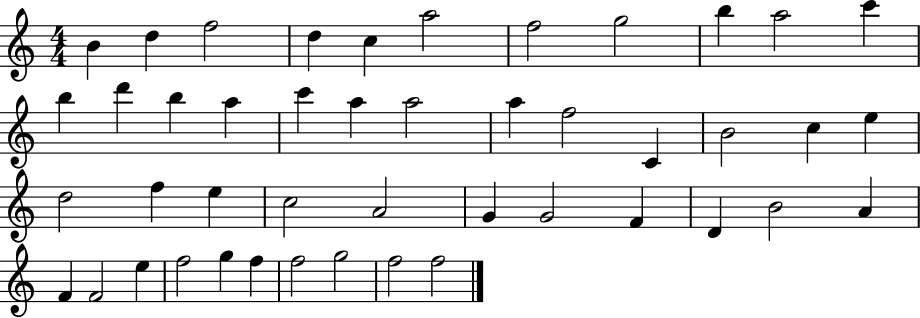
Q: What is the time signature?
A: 4/4